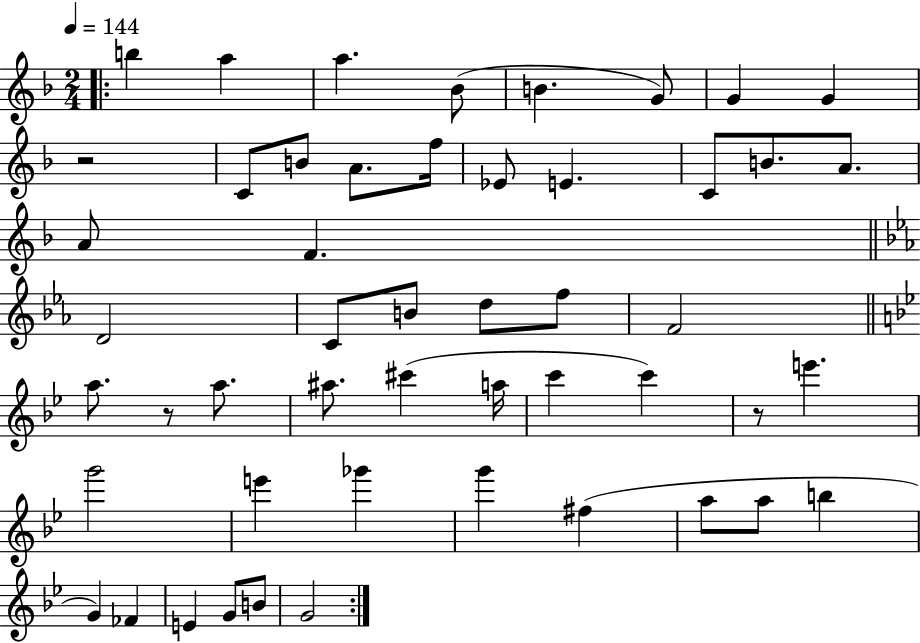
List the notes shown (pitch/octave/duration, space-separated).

B5/q A5/q A5/q. Bb4/e B4/q. G4/e G4/q G4/q R/h C4/e B4/e A4/e. F5/s Eb4/e E4/q. C4/e B4/e. A4/e. A4/e F4/q. D4/h C4/e B4/e D5/e F5/e F4/h A5/e. R/e A5/e. A#5/e. C#6/q A5/s C6/q C6/q R/e E6/q. G6/h E6/q Gb6/q G6/q F#5/q A5/e A5/e B5/q G4/q Fb4/q E4/q G4/e B4/e G4/h